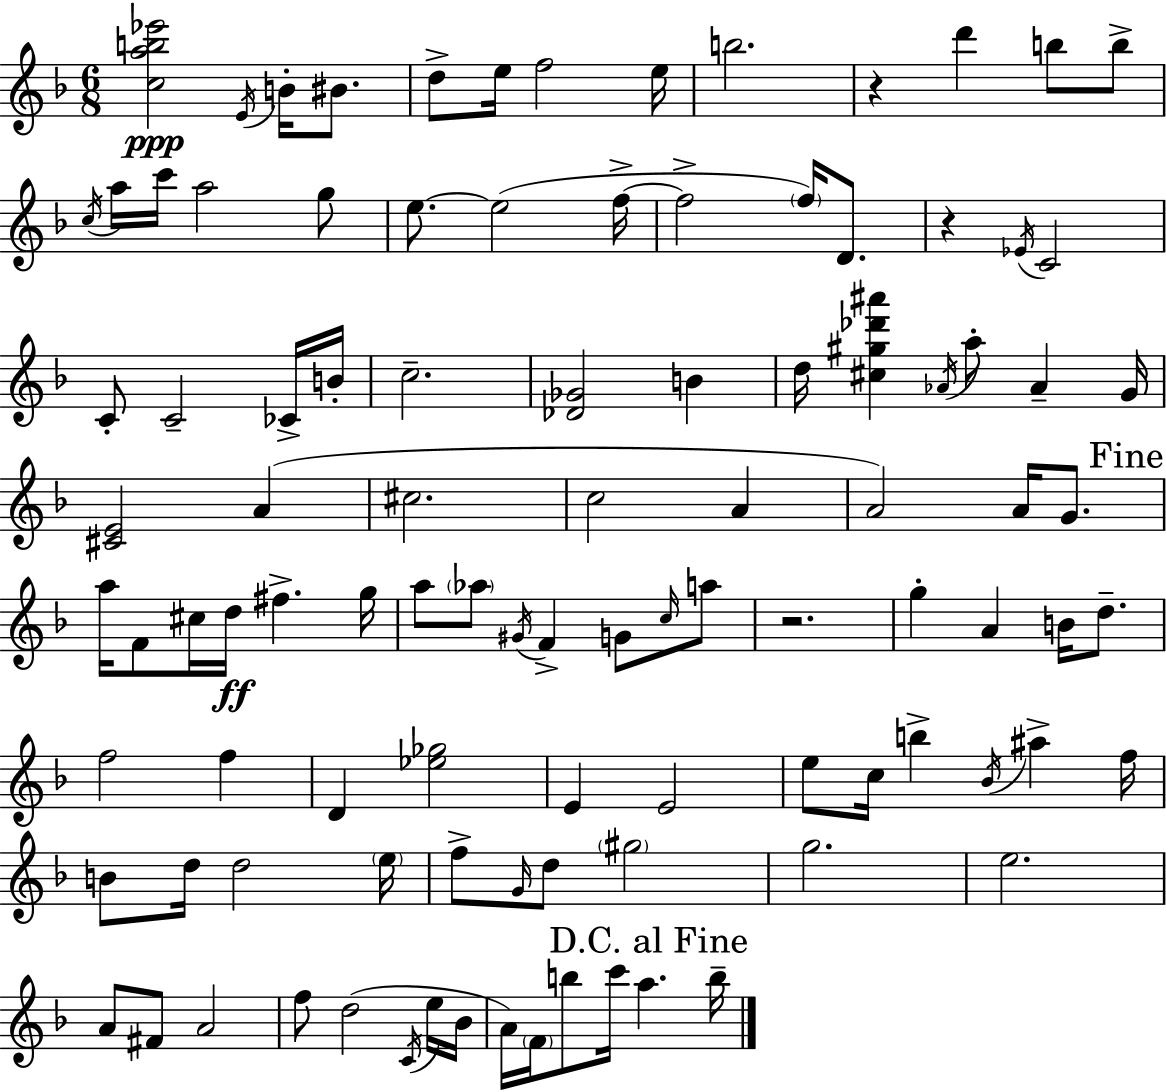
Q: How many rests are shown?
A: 3